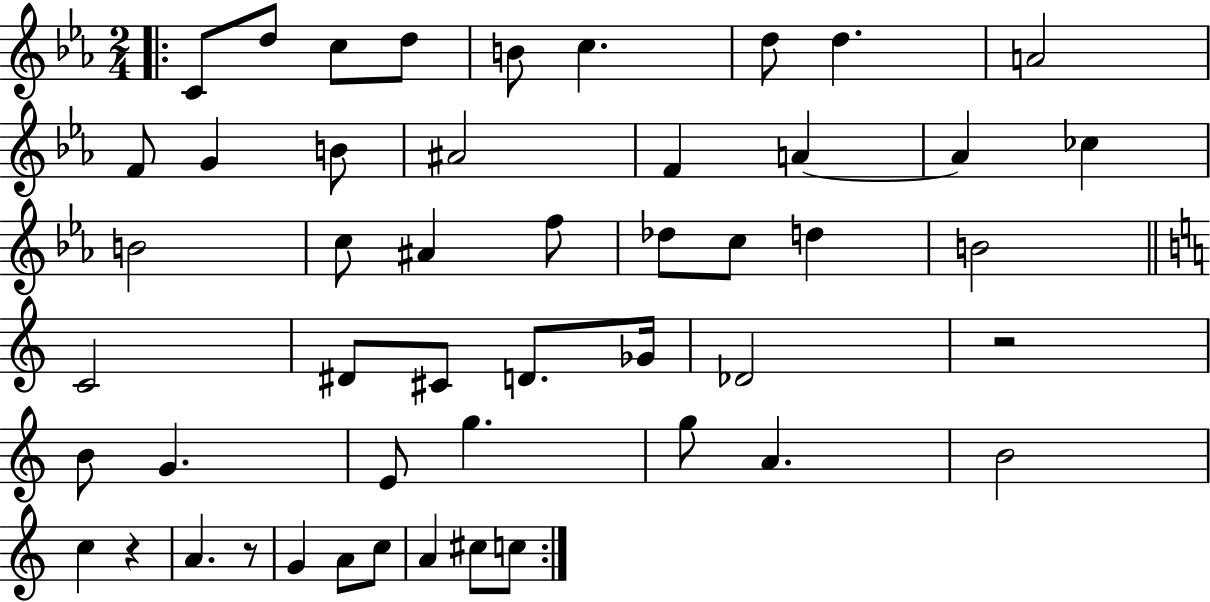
C4/e D5/e C5/e D5/e B4/e C5/q. D5/e D5/q. A4/h F4/e G4/q B4/e A#4/h F4/q A4/q A4/q Cb5/q B4/h C5/e A#4/q F5/e Db5/e C5/e D5/q B4/h C4/h D#4/e C#4/e D4/e. Gb4/s Db4/h R/h B4/e G4/q. E4/e G5/q. G5/e A4/q. B4/h C5/q R/q A4/q. R/e G4/q A4/e C5/e A4/q C#5/e C5/e